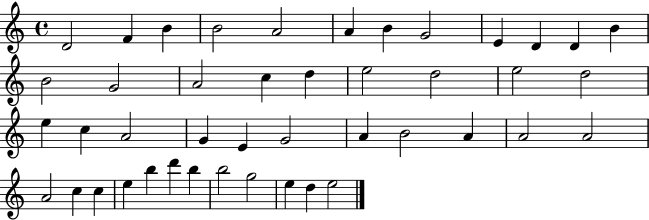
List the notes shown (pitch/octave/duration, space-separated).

D4/h F4/q B4/q B4/h A4/h A4/q B4/q G4/h E4/q D4/q D4/q B4/q B4/h G4/h A4/h C5/q D5/q E5/h D5/h E5/h D5/h E5/q C5/q A4/h G4/q E4/q G4/h A4/q B4/h A4/q A4/h A4/h A4/h C5/q C5/q E5/q B5/q D6/q B5/q B5/h G5/h E5/q D5/q E5/h